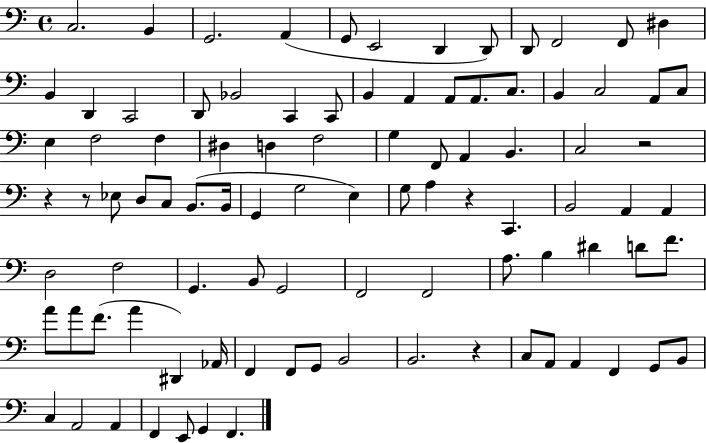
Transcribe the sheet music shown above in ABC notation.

X:1
T:
M:C
L:1/8
K:C clef=bass
C,6 B,,2 | G,,6 (A,,2 | G,, E,,4 D,,2 D,,) | D,, F,,4 F,, ^D,2 |
B,,2 D,,2 C,,4 | D,, _B,,4 C,,2 C,, | B,,2 A,,2 A,, A,,3/2 C,3/2 | B,,2 C,4 A,, C, |
E,2 F,4 F,2 | ^D,2 =D,2 F,4 | G,2 F,, A,,2 B,,3 | C,4 z4 |
z2 z _E, D, C, (B,,3/2 B,,/2 | G,,2 G,4 E,2) | G, A,2 z2 C,,3 | B,,4 A,,2 A,,2 |
D,4 F,4 | G,,3 B,, G,,4 | F,,4 F,,4 | A,3/2 B,2 ^D2 =D F3/2 |
A A (F3/2 A2 ^D,,2) _A,,/2 | F,,2 F,, G,, B,,4 | B,,6 z2 | C, A,, A,,2 F,,2 G,, B,, |
C,2 A,,4 A,,2 | F,,2 E,, G,,2 F,,3 |]